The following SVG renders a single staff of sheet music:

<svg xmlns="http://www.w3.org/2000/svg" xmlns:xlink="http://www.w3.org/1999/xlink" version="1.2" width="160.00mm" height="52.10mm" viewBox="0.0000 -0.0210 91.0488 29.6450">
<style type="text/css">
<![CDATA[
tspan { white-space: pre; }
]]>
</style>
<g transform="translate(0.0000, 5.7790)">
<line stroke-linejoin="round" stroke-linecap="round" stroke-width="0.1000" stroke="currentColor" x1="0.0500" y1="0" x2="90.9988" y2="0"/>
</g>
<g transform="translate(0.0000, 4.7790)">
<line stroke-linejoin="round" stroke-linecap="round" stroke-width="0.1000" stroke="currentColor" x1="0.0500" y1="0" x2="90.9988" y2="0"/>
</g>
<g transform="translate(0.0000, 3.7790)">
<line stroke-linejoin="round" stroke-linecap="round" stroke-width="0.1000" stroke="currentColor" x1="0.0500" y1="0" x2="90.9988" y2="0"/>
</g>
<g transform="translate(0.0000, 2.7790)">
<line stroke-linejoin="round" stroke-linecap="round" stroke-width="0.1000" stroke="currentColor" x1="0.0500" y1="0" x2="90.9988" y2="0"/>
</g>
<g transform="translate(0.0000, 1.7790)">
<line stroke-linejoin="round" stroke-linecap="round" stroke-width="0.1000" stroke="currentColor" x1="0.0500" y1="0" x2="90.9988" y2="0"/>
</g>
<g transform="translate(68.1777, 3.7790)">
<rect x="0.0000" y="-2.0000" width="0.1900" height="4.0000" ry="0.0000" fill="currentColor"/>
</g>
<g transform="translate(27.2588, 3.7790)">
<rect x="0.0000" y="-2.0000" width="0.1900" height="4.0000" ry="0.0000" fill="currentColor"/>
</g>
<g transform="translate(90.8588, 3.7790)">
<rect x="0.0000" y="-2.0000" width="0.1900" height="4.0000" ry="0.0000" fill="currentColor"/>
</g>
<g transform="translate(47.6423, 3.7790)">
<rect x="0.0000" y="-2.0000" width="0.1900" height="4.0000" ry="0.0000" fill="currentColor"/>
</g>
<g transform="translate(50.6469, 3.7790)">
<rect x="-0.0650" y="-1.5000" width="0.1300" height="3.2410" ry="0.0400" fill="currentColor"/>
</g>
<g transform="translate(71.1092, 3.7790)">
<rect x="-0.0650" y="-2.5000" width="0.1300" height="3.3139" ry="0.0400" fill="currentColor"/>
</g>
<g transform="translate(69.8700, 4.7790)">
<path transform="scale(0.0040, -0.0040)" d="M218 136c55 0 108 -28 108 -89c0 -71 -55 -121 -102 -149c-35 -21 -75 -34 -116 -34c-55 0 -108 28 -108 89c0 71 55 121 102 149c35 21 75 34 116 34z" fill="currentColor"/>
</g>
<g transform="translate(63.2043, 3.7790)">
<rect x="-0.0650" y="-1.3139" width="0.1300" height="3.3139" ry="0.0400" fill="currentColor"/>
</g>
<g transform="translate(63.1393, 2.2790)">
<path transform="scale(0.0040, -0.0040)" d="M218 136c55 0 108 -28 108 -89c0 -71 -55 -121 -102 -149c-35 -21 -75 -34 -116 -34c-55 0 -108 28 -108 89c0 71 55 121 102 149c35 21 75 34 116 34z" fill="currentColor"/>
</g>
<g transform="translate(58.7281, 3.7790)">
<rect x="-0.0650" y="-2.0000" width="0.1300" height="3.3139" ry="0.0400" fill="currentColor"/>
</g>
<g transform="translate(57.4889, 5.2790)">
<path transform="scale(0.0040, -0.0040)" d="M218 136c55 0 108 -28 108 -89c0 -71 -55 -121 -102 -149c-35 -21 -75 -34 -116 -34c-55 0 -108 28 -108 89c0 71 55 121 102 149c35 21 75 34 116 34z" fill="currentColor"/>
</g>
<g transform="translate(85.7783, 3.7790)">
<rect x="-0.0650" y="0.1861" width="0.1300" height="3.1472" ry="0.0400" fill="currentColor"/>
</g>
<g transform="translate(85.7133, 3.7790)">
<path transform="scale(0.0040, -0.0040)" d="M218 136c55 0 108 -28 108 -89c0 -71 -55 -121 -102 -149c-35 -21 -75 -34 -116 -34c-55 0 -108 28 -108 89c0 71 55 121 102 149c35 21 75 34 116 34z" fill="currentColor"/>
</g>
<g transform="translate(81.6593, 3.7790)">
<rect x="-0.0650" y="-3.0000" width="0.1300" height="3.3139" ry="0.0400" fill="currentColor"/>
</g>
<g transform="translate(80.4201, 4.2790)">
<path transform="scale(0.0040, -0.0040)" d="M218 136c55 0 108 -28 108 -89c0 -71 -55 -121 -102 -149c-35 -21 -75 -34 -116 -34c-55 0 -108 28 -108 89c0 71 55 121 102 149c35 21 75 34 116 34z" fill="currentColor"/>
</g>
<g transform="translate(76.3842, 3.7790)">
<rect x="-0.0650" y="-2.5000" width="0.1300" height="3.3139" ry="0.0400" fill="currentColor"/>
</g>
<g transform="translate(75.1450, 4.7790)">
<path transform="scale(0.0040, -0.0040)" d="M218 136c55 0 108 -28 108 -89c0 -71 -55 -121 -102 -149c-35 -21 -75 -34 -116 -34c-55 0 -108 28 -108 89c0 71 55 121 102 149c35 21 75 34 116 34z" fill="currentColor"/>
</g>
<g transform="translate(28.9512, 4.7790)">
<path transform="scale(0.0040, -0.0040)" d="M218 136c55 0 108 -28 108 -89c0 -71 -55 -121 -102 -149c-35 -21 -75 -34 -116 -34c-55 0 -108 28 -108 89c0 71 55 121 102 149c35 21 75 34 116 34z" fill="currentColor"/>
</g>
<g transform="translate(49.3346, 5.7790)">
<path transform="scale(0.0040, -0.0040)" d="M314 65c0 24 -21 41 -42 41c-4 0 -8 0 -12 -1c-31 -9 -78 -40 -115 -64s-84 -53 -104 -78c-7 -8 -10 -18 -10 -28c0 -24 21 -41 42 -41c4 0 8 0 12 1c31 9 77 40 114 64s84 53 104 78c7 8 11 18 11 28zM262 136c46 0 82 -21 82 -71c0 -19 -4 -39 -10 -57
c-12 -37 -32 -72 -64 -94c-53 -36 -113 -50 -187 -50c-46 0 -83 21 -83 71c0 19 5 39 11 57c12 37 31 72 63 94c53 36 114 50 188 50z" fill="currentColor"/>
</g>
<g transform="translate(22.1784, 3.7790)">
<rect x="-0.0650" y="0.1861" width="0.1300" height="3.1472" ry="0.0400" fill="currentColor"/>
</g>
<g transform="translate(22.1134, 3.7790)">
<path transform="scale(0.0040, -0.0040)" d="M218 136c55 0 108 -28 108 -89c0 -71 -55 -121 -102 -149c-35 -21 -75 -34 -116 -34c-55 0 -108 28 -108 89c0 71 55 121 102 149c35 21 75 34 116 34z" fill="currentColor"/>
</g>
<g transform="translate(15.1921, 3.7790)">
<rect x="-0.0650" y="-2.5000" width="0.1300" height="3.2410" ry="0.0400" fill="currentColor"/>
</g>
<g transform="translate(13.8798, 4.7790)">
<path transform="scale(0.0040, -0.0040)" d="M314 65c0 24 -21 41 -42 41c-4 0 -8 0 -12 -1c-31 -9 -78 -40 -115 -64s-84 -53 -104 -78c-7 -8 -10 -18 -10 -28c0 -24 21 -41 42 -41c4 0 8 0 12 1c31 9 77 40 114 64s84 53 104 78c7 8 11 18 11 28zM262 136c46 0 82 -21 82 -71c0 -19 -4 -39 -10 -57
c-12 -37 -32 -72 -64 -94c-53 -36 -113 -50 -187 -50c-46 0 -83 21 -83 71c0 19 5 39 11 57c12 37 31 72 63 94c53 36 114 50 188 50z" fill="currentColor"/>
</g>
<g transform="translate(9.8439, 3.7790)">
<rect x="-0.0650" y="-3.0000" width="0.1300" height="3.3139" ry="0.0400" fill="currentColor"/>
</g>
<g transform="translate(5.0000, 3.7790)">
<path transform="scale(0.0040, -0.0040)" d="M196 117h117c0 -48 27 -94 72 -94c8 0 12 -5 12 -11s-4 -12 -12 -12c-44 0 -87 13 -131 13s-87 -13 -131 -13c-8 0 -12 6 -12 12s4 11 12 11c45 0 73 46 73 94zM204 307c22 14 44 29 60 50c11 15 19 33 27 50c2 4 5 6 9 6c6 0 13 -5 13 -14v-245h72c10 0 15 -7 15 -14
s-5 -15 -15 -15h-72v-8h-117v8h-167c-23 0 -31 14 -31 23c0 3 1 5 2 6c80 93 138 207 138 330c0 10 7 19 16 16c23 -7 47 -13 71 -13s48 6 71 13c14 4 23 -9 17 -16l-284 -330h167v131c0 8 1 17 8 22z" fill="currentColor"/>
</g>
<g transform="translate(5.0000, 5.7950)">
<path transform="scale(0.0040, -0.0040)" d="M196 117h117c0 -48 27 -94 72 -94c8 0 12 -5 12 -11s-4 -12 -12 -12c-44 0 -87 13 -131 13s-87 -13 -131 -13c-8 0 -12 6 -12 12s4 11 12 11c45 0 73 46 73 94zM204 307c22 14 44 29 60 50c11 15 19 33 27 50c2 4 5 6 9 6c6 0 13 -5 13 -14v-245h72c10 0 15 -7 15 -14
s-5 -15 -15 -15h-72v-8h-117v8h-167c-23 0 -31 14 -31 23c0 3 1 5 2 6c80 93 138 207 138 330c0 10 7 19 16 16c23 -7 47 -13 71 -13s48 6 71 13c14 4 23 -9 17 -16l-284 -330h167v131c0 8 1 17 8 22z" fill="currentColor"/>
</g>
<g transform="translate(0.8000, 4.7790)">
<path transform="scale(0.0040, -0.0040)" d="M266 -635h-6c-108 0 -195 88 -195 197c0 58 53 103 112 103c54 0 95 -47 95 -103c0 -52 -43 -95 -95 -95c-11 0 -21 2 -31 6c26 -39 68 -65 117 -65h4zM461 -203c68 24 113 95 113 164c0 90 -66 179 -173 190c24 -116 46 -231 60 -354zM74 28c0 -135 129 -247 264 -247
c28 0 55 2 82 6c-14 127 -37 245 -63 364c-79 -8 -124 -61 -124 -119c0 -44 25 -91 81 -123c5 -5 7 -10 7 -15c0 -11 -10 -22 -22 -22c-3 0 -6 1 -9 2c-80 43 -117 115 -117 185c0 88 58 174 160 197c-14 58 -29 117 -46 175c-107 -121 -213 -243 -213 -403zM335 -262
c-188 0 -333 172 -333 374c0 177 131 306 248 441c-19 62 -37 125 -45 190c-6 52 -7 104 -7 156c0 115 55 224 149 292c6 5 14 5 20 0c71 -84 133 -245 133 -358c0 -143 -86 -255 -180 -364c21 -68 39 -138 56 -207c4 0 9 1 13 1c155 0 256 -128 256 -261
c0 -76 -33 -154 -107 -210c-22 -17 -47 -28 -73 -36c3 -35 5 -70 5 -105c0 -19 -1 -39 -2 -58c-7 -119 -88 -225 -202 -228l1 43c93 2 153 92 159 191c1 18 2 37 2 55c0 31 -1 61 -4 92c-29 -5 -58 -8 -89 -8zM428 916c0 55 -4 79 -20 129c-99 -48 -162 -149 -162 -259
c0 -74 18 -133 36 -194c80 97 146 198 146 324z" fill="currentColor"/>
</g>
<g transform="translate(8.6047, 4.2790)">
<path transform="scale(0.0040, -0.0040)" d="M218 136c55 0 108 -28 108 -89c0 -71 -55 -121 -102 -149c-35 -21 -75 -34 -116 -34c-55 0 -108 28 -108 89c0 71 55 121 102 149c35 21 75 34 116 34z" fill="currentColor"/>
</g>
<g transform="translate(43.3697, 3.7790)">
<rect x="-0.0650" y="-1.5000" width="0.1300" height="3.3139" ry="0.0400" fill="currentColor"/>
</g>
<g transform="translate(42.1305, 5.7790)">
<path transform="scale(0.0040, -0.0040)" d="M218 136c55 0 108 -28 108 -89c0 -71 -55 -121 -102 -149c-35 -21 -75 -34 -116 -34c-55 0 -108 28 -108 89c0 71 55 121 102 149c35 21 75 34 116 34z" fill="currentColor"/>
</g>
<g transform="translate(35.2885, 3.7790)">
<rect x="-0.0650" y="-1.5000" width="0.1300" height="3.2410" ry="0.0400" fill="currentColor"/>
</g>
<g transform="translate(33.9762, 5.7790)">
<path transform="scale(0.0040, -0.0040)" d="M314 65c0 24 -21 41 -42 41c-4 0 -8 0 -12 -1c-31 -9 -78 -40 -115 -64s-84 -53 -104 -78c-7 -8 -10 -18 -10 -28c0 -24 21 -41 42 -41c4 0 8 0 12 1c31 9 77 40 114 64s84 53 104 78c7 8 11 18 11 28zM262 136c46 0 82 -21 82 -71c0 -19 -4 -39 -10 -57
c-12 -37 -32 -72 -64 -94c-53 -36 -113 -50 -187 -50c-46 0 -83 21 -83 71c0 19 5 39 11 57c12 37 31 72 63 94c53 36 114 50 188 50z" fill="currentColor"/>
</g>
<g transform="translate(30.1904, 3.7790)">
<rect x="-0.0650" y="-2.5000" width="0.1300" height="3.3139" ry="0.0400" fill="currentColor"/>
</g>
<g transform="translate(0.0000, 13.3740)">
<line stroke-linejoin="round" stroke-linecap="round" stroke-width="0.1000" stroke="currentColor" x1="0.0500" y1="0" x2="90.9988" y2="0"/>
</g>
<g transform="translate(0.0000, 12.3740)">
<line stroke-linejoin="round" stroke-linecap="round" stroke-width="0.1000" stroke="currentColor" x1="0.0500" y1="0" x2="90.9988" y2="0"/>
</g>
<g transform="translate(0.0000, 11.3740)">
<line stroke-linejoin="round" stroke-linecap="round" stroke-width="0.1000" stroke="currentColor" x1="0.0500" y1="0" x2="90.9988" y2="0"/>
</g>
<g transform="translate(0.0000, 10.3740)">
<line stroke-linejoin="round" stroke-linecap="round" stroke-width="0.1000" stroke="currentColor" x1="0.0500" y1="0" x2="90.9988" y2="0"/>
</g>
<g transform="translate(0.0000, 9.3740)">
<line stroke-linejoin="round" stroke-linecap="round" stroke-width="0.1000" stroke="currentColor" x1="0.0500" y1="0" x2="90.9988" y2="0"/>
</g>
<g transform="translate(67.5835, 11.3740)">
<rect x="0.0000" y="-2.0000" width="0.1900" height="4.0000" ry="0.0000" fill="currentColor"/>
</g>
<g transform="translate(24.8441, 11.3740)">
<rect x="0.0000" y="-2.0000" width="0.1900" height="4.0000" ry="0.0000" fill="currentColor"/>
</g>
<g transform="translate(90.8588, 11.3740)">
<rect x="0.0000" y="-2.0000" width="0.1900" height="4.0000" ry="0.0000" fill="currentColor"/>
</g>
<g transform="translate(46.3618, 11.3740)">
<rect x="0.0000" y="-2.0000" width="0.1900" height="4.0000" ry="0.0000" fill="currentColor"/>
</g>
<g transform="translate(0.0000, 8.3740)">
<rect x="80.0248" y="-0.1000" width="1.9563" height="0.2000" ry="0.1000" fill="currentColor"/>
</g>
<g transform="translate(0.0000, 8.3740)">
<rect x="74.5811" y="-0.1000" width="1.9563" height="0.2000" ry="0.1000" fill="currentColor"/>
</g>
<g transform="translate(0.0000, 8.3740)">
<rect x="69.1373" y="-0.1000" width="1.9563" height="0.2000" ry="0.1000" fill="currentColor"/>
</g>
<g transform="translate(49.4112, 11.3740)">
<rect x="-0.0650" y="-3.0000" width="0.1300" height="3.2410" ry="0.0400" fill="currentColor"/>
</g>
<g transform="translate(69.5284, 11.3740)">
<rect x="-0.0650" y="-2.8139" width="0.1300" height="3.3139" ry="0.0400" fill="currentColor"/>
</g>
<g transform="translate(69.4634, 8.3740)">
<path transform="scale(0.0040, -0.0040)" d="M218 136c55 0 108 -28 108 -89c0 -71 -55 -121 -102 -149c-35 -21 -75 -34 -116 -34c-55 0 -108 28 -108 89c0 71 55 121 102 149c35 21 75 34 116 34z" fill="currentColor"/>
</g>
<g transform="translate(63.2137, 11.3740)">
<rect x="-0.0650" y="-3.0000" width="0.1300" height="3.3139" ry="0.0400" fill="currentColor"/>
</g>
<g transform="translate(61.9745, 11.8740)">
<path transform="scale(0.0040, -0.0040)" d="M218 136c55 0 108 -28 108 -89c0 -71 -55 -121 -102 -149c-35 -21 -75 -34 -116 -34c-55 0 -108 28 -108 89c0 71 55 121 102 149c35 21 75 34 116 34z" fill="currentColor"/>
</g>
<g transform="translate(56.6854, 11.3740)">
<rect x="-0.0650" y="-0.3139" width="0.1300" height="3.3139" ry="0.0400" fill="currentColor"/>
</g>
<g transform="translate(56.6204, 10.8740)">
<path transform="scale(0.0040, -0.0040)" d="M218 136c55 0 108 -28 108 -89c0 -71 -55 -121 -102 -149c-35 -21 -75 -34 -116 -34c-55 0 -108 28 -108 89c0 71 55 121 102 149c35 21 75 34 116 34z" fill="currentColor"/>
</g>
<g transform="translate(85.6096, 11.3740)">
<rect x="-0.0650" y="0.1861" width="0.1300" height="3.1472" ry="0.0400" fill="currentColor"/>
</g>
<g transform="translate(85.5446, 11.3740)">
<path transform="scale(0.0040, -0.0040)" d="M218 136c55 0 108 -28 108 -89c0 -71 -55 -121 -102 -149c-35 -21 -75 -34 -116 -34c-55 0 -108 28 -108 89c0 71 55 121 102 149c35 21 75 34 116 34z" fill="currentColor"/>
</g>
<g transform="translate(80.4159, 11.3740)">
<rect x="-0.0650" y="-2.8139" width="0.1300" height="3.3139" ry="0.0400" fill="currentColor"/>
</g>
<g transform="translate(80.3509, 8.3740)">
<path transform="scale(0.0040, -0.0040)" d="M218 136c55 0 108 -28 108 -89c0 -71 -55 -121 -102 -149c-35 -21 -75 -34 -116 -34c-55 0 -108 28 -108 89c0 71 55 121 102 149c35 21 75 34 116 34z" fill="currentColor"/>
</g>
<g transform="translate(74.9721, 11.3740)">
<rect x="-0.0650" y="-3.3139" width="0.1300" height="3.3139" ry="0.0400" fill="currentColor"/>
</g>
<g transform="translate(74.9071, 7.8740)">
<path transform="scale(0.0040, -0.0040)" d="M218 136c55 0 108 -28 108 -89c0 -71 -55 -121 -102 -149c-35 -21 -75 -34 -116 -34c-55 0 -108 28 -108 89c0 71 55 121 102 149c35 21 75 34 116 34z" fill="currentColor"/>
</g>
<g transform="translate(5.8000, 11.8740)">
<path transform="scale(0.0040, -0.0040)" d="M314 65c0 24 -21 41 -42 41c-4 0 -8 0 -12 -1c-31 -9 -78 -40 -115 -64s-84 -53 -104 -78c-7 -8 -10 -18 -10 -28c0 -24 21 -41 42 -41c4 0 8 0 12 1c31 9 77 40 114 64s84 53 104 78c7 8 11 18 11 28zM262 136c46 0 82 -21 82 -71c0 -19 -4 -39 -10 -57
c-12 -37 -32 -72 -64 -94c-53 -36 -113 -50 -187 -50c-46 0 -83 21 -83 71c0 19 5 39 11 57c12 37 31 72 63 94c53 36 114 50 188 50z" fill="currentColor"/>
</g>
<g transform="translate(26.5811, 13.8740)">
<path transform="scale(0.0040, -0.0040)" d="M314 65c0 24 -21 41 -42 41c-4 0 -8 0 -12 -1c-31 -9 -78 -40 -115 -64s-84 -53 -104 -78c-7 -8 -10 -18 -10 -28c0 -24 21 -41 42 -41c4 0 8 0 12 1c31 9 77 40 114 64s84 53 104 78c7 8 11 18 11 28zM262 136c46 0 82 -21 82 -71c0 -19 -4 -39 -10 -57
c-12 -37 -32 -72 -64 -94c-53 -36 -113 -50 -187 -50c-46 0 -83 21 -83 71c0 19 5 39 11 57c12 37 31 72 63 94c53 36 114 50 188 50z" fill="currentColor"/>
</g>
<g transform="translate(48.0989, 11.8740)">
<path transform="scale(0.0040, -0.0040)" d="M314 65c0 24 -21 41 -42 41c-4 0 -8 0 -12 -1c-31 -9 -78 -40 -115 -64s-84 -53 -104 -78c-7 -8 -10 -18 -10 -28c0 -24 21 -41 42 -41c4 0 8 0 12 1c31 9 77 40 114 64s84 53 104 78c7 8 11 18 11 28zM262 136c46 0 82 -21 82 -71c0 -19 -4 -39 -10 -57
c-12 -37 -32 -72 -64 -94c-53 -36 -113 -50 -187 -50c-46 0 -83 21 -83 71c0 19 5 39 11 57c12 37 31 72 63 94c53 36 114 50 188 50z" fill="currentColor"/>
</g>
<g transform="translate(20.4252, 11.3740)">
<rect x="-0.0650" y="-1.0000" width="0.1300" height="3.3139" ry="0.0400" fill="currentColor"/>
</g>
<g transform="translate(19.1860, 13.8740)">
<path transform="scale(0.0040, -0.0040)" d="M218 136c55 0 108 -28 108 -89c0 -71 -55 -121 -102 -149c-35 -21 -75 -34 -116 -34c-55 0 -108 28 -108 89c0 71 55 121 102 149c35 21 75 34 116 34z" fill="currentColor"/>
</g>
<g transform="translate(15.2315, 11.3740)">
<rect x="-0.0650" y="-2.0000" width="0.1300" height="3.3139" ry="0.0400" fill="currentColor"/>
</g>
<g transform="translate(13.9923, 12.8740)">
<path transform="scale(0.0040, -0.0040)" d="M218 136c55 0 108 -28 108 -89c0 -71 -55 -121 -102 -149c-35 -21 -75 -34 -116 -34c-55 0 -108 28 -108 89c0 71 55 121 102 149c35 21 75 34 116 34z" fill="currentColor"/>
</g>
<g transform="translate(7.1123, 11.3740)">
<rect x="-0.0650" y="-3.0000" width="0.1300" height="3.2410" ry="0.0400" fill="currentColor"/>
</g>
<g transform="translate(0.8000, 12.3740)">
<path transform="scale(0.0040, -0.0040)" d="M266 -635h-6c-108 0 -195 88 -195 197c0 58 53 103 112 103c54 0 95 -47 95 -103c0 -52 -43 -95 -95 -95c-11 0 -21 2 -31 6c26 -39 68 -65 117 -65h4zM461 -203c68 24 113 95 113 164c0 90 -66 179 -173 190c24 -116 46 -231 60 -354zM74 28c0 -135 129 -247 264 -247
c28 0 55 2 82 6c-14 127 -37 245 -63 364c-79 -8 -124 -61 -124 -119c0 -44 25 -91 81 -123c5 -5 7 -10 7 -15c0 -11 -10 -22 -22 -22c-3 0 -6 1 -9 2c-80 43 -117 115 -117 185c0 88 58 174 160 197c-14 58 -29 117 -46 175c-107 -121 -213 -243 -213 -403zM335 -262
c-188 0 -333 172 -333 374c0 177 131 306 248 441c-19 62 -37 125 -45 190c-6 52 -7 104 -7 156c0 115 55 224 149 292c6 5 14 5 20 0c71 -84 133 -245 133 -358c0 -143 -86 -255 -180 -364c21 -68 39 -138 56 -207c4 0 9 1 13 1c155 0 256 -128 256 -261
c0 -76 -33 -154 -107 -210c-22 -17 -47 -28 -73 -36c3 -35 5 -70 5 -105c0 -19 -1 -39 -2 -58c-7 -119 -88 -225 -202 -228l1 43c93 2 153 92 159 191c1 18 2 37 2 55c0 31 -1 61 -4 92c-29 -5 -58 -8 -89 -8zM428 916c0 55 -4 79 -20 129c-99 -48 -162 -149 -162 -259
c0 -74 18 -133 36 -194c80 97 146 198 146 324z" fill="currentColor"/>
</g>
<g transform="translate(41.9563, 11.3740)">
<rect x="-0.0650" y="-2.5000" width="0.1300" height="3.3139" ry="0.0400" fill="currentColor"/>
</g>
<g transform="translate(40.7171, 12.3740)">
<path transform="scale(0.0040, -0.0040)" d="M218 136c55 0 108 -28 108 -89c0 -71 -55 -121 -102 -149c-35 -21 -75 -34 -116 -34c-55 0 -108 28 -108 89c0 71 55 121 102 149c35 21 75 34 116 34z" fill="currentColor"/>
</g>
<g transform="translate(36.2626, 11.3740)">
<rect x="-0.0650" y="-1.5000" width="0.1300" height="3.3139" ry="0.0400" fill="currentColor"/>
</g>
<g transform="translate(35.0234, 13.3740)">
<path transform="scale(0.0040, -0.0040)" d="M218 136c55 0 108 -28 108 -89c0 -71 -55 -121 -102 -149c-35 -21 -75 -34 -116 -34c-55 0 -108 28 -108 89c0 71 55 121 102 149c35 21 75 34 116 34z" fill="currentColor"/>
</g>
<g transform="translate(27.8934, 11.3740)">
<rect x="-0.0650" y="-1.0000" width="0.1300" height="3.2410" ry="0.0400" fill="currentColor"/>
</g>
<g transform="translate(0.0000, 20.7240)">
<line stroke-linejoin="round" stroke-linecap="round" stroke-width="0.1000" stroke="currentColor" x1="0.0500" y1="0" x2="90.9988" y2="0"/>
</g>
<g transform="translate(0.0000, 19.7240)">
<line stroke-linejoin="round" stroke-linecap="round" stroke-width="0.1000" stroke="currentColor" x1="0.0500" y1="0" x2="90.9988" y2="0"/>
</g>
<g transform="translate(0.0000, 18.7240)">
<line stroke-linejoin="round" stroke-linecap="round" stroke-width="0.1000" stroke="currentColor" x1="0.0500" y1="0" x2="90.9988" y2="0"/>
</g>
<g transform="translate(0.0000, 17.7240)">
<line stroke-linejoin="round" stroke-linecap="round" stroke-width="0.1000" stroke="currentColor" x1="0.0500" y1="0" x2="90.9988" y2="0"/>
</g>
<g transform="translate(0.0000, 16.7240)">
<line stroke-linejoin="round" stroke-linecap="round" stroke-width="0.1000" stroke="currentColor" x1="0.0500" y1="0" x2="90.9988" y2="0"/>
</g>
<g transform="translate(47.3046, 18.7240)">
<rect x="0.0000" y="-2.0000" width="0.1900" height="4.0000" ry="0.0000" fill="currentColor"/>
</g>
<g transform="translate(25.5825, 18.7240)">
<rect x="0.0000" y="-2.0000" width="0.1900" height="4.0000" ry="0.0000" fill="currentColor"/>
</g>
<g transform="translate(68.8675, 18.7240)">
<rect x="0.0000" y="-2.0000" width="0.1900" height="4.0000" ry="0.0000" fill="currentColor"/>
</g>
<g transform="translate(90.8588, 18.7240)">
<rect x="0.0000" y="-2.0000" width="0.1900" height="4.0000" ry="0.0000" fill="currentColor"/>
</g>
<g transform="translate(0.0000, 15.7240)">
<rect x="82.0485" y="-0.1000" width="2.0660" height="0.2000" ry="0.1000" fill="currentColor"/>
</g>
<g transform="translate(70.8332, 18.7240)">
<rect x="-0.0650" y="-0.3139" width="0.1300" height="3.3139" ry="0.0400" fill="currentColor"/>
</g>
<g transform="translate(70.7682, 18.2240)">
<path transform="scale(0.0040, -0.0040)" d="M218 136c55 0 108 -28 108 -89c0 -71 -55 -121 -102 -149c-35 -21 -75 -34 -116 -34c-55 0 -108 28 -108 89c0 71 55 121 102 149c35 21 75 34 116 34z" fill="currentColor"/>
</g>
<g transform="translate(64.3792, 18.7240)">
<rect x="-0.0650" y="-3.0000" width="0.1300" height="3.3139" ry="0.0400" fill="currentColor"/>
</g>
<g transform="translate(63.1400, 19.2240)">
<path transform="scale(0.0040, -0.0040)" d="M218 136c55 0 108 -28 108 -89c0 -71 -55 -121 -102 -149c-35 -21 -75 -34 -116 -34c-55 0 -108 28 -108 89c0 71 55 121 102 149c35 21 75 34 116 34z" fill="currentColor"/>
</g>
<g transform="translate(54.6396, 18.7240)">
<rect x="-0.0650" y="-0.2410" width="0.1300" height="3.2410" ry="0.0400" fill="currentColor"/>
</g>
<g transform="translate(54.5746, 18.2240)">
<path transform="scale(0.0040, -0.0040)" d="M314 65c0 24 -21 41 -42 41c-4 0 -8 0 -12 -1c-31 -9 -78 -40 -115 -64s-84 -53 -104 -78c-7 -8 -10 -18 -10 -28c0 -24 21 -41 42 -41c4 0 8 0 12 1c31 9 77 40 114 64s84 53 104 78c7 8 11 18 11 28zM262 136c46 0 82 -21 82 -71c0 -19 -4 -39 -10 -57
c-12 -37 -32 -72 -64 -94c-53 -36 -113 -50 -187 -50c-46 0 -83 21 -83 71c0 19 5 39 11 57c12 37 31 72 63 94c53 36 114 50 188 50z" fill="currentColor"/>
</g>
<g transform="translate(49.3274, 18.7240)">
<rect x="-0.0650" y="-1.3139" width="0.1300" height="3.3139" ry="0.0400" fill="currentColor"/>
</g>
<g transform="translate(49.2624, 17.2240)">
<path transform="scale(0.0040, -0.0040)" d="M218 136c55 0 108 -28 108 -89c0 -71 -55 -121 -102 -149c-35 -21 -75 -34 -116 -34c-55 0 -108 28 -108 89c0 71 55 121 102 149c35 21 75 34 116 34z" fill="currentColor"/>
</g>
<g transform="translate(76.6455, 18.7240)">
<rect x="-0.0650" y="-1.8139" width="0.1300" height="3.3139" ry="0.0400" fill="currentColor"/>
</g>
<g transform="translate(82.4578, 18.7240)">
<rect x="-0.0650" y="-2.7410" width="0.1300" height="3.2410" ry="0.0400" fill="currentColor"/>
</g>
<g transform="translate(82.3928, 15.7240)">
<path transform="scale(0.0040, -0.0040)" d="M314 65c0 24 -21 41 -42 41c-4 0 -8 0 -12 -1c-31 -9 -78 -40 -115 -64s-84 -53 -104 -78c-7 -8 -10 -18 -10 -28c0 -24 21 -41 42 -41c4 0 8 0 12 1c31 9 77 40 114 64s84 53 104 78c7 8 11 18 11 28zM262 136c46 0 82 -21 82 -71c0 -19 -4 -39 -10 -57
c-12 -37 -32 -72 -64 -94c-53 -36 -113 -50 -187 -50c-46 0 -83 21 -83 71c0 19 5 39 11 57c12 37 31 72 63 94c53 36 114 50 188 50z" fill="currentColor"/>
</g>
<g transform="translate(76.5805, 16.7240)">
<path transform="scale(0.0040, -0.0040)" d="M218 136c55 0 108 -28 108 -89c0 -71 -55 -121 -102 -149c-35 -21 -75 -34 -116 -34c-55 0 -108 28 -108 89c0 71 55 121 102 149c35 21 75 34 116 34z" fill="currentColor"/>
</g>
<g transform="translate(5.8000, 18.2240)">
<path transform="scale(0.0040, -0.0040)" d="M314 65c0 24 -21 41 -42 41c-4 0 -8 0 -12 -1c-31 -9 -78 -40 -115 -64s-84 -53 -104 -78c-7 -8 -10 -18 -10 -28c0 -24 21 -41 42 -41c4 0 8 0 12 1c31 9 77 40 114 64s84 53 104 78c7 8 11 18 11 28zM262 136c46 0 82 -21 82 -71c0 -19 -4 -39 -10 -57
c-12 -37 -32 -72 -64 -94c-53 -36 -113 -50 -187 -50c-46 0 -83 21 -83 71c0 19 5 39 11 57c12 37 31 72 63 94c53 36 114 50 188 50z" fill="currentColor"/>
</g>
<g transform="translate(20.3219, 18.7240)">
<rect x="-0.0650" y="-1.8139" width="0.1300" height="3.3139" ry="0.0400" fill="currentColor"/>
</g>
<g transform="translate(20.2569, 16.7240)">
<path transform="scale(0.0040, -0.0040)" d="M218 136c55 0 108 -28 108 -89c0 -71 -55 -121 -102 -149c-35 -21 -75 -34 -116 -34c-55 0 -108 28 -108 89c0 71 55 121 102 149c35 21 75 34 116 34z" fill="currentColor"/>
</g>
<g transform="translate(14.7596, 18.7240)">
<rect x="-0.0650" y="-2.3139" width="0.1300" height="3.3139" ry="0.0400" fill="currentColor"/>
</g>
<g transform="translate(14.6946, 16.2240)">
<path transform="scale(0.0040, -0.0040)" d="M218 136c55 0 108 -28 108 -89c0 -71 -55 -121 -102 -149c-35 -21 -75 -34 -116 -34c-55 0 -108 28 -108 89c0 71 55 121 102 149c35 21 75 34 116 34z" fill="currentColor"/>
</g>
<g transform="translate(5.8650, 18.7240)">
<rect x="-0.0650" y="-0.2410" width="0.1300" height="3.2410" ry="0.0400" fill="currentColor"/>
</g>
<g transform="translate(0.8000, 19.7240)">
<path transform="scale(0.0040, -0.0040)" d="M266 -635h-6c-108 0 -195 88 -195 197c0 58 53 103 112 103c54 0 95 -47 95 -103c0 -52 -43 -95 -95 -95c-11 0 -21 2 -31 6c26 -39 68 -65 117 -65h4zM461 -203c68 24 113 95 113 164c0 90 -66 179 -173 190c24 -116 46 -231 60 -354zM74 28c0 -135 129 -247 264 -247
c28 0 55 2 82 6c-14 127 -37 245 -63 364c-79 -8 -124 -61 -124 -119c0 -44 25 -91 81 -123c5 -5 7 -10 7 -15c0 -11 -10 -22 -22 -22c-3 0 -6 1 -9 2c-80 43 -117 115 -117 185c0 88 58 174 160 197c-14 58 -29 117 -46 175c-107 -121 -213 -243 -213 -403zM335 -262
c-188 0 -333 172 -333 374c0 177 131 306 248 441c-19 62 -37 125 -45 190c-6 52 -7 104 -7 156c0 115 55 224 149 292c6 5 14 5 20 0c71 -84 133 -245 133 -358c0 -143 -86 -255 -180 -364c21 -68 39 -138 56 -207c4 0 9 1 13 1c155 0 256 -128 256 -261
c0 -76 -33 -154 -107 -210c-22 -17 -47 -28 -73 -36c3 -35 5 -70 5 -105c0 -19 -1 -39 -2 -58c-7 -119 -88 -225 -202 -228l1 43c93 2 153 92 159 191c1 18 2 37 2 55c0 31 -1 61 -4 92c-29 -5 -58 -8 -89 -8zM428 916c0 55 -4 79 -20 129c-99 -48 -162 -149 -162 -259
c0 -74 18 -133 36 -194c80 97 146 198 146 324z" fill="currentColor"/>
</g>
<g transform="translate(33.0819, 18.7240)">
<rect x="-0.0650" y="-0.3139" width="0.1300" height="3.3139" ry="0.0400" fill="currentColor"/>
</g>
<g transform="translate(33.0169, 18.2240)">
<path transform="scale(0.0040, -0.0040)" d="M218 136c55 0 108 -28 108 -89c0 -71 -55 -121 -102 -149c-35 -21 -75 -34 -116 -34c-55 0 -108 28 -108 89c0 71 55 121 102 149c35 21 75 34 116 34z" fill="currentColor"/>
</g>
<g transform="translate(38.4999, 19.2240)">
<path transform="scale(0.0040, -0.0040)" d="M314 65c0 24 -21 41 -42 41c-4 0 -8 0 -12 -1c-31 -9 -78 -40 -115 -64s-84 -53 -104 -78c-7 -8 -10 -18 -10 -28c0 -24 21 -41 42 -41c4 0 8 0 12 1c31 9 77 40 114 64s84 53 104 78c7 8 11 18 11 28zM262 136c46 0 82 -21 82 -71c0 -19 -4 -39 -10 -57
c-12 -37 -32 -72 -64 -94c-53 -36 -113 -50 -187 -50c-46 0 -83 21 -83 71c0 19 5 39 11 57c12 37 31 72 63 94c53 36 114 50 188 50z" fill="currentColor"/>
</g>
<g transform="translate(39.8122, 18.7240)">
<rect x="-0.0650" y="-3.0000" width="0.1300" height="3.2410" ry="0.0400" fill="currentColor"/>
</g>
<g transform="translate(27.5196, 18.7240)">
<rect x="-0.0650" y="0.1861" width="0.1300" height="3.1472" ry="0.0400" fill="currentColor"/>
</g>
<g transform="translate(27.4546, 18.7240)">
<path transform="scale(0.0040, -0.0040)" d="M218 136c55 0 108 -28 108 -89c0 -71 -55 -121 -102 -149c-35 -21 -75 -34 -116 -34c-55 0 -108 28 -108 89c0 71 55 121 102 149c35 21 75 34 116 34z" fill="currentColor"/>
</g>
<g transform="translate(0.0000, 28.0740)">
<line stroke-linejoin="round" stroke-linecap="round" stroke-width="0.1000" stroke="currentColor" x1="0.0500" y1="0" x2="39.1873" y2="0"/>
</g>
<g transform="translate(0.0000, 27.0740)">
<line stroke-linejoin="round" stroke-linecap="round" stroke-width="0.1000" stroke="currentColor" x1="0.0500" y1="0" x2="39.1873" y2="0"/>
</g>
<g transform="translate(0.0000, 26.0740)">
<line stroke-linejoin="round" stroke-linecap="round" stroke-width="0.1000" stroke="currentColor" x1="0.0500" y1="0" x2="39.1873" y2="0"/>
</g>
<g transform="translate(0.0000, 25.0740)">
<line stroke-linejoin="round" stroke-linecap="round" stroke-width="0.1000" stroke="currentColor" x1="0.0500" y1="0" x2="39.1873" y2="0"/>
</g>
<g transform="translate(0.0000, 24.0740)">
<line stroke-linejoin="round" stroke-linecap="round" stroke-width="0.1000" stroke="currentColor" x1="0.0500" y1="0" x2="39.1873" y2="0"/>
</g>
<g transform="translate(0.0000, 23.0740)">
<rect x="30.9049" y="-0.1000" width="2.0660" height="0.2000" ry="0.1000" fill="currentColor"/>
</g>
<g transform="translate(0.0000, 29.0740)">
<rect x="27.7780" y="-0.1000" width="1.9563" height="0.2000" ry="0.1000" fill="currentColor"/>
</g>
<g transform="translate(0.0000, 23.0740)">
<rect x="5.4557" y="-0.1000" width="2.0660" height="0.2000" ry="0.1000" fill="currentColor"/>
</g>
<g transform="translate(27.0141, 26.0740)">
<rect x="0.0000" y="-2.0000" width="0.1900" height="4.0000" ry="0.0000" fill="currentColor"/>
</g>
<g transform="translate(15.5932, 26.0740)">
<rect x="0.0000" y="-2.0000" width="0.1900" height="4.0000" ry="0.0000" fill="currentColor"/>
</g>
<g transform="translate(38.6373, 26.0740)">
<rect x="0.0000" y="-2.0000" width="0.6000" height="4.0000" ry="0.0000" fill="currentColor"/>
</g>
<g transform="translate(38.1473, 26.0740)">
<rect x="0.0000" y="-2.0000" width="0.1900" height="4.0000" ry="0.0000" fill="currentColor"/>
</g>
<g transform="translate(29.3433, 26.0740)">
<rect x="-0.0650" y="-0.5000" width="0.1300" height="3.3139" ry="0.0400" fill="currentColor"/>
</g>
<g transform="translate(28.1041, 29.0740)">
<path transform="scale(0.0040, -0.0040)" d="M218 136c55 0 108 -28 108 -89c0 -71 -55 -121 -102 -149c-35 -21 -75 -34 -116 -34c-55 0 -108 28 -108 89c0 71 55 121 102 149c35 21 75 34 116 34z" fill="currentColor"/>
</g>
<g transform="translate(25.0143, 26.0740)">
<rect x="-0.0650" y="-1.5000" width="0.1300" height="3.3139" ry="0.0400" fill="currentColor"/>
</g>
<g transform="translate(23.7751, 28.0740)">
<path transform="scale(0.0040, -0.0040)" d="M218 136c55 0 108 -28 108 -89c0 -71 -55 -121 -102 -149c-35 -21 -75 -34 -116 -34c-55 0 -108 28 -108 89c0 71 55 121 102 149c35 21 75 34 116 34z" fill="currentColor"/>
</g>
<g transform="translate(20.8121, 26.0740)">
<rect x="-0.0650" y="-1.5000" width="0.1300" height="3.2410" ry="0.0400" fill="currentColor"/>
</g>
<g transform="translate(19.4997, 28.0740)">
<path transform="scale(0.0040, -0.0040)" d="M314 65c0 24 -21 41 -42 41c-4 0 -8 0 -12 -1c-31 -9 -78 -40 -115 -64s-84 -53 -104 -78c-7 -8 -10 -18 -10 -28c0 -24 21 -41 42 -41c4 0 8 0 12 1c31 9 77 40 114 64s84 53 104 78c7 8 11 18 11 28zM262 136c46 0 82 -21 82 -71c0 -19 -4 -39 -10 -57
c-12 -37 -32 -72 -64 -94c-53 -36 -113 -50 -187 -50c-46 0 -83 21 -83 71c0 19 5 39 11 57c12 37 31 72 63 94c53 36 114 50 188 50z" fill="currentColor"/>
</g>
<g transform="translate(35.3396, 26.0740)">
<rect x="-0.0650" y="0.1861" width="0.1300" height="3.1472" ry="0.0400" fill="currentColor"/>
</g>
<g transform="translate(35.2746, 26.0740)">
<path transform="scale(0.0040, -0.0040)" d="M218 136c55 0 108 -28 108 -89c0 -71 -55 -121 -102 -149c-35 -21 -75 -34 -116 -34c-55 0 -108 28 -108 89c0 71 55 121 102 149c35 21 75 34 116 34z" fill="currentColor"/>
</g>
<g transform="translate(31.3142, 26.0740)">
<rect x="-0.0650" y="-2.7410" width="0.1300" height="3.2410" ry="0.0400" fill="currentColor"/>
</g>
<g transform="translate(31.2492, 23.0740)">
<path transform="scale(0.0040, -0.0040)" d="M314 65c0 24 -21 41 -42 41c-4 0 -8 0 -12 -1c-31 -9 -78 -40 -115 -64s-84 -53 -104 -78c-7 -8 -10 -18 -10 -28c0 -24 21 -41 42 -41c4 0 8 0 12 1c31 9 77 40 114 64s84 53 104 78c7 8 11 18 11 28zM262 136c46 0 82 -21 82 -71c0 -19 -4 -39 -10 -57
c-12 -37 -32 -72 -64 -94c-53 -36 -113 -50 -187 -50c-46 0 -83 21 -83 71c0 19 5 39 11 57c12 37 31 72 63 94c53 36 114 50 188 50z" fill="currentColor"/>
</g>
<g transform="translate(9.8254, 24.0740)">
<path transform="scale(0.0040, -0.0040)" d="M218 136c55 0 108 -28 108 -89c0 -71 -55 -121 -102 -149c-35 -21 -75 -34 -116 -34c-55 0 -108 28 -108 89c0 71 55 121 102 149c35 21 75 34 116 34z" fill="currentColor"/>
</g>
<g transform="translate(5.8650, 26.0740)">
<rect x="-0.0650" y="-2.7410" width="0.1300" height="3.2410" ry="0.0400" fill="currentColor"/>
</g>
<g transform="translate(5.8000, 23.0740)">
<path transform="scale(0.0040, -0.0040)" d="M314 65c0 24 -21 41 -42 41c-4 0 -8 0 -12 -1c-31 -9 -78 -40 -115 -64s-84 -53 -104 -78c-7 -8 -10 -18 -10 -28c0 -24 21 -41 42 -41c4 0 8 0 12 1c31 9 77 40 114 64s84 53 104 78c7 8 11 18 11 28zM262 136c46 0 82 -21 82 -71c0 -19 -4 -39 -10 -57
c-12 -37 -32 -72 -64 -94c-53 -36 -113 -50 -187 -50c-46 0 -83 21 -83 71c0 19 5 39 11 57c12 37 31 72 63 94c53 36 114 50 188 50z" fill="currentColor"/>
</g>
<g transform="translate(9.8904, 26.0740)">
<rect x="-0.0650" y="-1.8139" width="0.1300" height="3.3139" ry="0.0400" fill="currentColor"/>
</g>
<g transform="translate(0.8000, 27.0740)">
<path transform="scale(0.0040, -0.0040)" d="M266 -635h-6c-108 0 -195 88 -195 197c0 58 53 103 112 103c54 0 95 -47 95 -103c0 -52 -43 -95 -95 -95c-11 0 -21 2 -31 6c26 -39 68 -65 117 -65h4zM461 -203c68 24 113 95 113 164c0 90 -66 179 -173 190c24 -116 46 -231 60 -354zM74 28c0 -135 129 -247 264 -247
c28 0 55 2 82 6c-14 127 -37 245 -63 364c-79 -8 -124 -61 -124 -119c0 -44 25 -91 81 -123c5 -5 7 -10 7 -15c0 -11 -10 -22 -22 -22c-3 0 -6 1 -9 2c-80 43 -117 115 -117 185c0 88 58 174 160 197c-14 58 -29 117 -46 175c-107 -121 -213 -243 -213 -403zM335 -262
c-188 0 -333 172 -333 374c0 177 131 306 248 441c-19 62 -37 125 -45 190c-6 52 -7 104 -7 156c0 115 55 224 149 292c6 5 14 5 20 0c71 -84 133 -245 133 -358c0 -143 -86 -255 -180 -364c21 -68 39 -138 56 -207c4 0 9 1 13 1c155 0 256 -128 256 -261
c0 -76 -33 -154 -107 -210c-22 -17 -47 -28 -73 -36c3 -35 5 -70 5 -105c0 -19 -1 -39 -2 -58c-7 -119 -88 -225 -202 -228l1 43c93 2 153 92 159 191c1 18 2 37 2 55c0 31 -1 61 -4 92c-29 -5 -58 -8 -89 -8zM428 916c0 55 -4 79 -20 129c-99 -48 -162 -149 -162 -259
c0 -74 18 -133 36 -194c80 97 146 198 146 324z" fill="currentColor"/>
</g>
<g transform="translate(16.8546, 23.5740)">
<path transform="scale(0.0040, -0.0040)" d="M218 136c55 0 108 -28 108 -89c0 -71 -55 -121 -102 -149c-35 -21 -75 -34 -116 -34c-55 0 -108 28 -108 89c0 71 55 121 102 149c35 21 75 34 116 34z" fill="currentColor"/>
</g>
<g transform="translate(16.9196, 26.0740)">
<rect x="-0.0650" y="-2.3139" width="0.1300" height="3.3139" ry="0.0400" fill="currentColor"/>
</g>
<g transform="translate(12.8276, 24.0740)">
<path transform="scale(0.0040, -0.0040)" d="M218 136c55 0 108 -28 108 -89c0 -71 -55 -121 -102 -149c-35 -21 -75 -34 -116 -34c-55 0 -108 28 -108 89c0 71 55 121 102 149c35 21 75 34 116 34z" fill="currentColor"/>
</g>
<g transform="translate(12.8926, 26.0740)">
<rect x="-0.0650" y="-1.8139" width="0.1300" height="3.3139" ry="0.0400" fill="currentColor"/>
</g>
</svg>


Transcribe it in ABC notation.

X:1
T:
M:4/4
L:1/8
K:C
A2 G4 B2 | G2 E4 E2 | E4 F2 e2 | G2 G2 A2 B2 |
A4 F2 D2 | D4 E2 G2 | A4 c2 A2 | a2 b2 a2 B2 |
c4 g2 f2 | B2 c2 A4 | e2 c4 A2 | c2 f2 a4 |
a4 f2 f2 | g2 E4 E2 | C2 a4 B2 |]